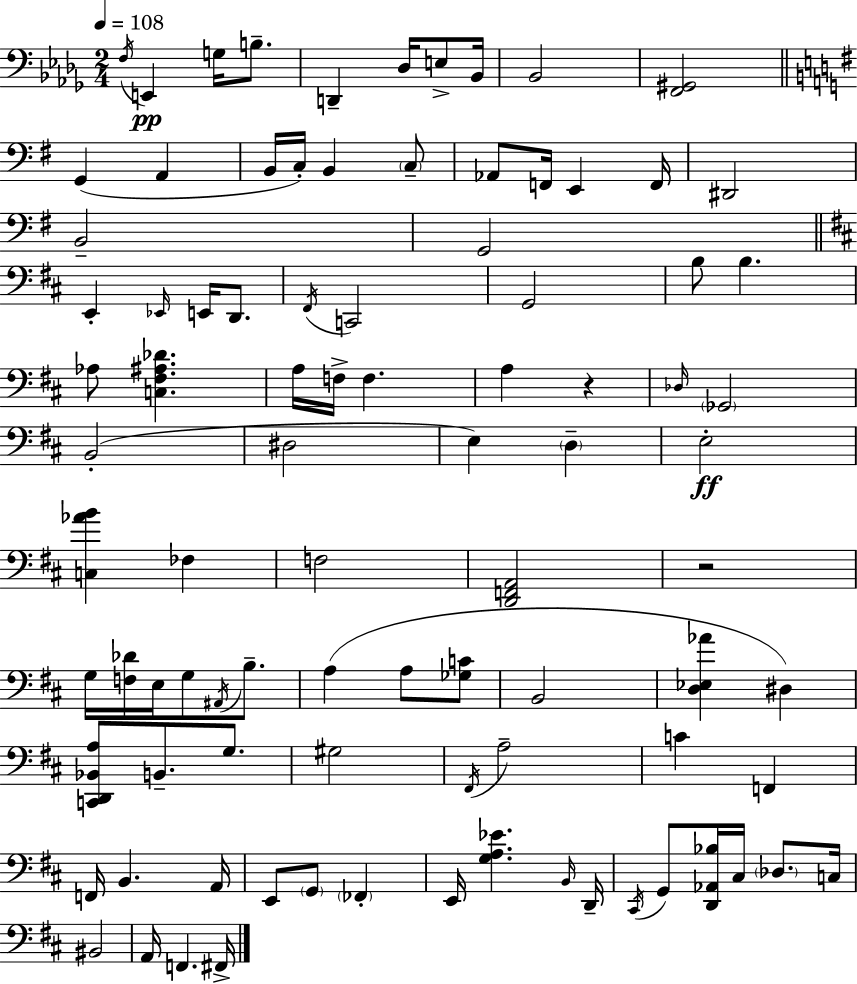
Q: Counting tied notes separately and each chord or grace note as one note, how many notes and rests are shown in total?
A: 91